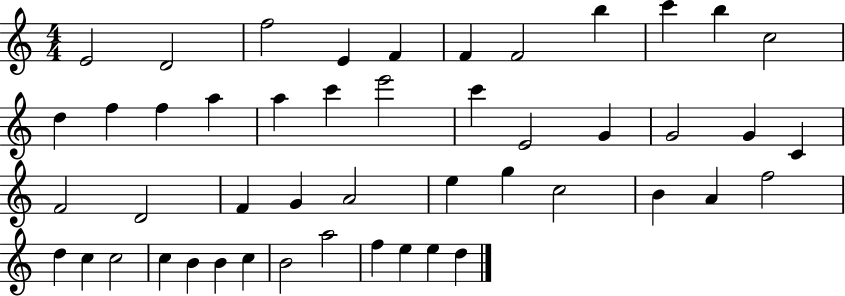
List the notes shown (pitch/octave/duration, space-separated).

E4/h D4/h F5/h E4/q F4/q F4/q F4/h B5/q C6/q B5/q C5/h D5/q F5/q F5/q A5/q A5/q C6/q E6/h C6/q E4/h G4/q G4/h G4/q C4/q F4/h D4/h F4/q G4/q A4/h E5/q G5/q C5/h B4/q A4/q F5/h D5/q C5/q C5/h C5/q B4/q B4/q C5/q B4/h A5/h F5/q E5/q E5/q D5/q